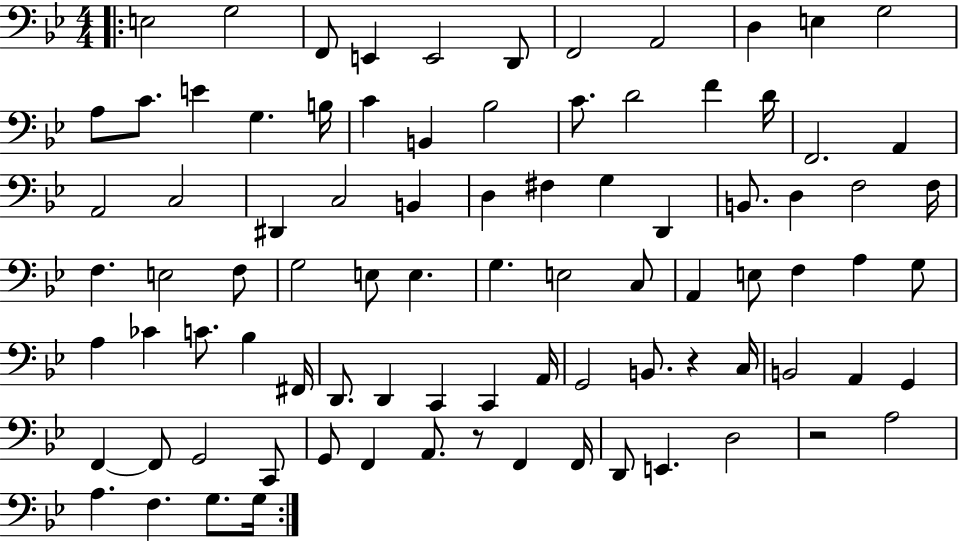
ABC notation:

X:1
T:
M:4/4
L:1/8
K:Bb clef=bass
|: =E,4 G,4 | F,, =E,,2 =E,,4 D,, | F,,4 A,,4 | D,2 =E,2 G,4 |
A, C3/2 =E2 G,3 =B,/2 | C2 =B,,2 _B,4 | C3/2 D4 F2 D/2 | F,,6 A,,2 |
A,,4 C,4 | ^D,,2 C,4 =B,,2 | D,2 ^F,2 G,2 D,,2 | =B,,3/2 D,2 F,4 F,/2 |
F,3 =E,4 F, | G,4 =E, =E,3 | G,3 =E,4 C, | A,,2 =E, F,2 A,2 G, |
A,2 _C2 =C3/2 B,2 ^F,,/2 | D,,3/2 D,,2 C,,2 C,,2 A,,/2 | G,,4 =B,,3/2 z2 C,/2 | =B,,4 A,,2 G,,2 |
F,,2- F,, G,,4 C,, | G,, F,,2 A,,3/2 z F,,2 F,,/2 | D,, =E,,3 D,4 | z4 A,4 |
A,3 F,3 G,3/2 G,/2 :|